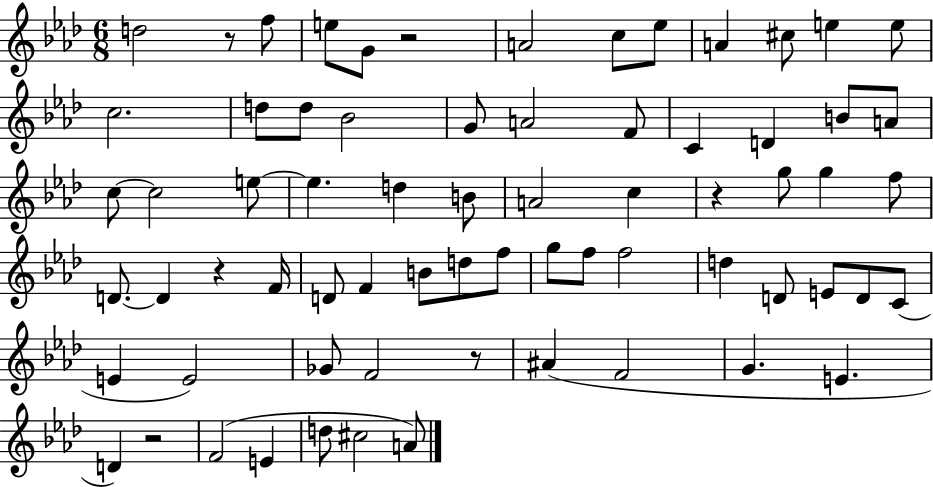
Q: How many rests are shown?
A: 6